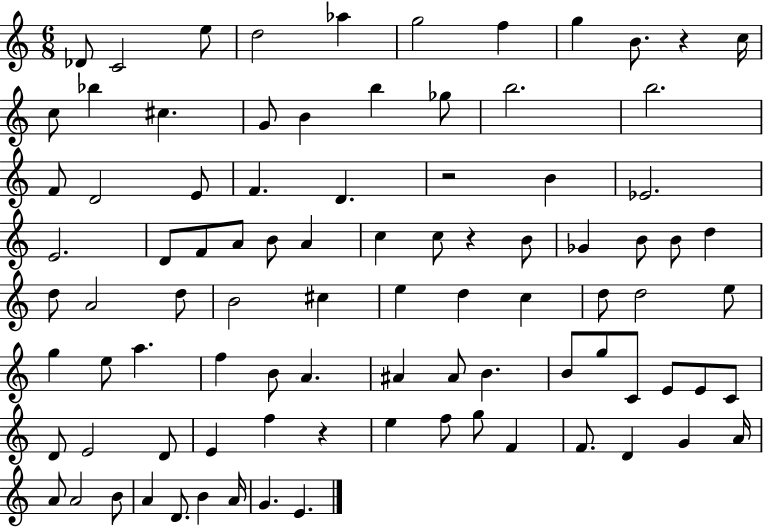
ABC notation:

X:1
T:
M:6/8
L:1/8
K:C
_D C4 e | d4 _a2 | g4 f2 | g2 B3/2 z2 c/2 |
c _b2 ^c3 | G B2 b2 _g | b6 | b6 |
F D4 E | F3 D3 | z4 B2 | _E6 |
E6 | D F A B A2 | c2 c z2 B | _G2 B B d2 |
d A4 d | B4 ^c2 | e2 d2 c2 | d d4 e |
g2 e a3 | f2 B A3 | ^A2 ^A B3 | B g C E E C |
D E4 D | E2 f2 z2 | e2 f g F2 | F3/2 D2 G2 A/2 |
A A4 B | A2 D3/2 B2 A/2 | G3 E3 |]